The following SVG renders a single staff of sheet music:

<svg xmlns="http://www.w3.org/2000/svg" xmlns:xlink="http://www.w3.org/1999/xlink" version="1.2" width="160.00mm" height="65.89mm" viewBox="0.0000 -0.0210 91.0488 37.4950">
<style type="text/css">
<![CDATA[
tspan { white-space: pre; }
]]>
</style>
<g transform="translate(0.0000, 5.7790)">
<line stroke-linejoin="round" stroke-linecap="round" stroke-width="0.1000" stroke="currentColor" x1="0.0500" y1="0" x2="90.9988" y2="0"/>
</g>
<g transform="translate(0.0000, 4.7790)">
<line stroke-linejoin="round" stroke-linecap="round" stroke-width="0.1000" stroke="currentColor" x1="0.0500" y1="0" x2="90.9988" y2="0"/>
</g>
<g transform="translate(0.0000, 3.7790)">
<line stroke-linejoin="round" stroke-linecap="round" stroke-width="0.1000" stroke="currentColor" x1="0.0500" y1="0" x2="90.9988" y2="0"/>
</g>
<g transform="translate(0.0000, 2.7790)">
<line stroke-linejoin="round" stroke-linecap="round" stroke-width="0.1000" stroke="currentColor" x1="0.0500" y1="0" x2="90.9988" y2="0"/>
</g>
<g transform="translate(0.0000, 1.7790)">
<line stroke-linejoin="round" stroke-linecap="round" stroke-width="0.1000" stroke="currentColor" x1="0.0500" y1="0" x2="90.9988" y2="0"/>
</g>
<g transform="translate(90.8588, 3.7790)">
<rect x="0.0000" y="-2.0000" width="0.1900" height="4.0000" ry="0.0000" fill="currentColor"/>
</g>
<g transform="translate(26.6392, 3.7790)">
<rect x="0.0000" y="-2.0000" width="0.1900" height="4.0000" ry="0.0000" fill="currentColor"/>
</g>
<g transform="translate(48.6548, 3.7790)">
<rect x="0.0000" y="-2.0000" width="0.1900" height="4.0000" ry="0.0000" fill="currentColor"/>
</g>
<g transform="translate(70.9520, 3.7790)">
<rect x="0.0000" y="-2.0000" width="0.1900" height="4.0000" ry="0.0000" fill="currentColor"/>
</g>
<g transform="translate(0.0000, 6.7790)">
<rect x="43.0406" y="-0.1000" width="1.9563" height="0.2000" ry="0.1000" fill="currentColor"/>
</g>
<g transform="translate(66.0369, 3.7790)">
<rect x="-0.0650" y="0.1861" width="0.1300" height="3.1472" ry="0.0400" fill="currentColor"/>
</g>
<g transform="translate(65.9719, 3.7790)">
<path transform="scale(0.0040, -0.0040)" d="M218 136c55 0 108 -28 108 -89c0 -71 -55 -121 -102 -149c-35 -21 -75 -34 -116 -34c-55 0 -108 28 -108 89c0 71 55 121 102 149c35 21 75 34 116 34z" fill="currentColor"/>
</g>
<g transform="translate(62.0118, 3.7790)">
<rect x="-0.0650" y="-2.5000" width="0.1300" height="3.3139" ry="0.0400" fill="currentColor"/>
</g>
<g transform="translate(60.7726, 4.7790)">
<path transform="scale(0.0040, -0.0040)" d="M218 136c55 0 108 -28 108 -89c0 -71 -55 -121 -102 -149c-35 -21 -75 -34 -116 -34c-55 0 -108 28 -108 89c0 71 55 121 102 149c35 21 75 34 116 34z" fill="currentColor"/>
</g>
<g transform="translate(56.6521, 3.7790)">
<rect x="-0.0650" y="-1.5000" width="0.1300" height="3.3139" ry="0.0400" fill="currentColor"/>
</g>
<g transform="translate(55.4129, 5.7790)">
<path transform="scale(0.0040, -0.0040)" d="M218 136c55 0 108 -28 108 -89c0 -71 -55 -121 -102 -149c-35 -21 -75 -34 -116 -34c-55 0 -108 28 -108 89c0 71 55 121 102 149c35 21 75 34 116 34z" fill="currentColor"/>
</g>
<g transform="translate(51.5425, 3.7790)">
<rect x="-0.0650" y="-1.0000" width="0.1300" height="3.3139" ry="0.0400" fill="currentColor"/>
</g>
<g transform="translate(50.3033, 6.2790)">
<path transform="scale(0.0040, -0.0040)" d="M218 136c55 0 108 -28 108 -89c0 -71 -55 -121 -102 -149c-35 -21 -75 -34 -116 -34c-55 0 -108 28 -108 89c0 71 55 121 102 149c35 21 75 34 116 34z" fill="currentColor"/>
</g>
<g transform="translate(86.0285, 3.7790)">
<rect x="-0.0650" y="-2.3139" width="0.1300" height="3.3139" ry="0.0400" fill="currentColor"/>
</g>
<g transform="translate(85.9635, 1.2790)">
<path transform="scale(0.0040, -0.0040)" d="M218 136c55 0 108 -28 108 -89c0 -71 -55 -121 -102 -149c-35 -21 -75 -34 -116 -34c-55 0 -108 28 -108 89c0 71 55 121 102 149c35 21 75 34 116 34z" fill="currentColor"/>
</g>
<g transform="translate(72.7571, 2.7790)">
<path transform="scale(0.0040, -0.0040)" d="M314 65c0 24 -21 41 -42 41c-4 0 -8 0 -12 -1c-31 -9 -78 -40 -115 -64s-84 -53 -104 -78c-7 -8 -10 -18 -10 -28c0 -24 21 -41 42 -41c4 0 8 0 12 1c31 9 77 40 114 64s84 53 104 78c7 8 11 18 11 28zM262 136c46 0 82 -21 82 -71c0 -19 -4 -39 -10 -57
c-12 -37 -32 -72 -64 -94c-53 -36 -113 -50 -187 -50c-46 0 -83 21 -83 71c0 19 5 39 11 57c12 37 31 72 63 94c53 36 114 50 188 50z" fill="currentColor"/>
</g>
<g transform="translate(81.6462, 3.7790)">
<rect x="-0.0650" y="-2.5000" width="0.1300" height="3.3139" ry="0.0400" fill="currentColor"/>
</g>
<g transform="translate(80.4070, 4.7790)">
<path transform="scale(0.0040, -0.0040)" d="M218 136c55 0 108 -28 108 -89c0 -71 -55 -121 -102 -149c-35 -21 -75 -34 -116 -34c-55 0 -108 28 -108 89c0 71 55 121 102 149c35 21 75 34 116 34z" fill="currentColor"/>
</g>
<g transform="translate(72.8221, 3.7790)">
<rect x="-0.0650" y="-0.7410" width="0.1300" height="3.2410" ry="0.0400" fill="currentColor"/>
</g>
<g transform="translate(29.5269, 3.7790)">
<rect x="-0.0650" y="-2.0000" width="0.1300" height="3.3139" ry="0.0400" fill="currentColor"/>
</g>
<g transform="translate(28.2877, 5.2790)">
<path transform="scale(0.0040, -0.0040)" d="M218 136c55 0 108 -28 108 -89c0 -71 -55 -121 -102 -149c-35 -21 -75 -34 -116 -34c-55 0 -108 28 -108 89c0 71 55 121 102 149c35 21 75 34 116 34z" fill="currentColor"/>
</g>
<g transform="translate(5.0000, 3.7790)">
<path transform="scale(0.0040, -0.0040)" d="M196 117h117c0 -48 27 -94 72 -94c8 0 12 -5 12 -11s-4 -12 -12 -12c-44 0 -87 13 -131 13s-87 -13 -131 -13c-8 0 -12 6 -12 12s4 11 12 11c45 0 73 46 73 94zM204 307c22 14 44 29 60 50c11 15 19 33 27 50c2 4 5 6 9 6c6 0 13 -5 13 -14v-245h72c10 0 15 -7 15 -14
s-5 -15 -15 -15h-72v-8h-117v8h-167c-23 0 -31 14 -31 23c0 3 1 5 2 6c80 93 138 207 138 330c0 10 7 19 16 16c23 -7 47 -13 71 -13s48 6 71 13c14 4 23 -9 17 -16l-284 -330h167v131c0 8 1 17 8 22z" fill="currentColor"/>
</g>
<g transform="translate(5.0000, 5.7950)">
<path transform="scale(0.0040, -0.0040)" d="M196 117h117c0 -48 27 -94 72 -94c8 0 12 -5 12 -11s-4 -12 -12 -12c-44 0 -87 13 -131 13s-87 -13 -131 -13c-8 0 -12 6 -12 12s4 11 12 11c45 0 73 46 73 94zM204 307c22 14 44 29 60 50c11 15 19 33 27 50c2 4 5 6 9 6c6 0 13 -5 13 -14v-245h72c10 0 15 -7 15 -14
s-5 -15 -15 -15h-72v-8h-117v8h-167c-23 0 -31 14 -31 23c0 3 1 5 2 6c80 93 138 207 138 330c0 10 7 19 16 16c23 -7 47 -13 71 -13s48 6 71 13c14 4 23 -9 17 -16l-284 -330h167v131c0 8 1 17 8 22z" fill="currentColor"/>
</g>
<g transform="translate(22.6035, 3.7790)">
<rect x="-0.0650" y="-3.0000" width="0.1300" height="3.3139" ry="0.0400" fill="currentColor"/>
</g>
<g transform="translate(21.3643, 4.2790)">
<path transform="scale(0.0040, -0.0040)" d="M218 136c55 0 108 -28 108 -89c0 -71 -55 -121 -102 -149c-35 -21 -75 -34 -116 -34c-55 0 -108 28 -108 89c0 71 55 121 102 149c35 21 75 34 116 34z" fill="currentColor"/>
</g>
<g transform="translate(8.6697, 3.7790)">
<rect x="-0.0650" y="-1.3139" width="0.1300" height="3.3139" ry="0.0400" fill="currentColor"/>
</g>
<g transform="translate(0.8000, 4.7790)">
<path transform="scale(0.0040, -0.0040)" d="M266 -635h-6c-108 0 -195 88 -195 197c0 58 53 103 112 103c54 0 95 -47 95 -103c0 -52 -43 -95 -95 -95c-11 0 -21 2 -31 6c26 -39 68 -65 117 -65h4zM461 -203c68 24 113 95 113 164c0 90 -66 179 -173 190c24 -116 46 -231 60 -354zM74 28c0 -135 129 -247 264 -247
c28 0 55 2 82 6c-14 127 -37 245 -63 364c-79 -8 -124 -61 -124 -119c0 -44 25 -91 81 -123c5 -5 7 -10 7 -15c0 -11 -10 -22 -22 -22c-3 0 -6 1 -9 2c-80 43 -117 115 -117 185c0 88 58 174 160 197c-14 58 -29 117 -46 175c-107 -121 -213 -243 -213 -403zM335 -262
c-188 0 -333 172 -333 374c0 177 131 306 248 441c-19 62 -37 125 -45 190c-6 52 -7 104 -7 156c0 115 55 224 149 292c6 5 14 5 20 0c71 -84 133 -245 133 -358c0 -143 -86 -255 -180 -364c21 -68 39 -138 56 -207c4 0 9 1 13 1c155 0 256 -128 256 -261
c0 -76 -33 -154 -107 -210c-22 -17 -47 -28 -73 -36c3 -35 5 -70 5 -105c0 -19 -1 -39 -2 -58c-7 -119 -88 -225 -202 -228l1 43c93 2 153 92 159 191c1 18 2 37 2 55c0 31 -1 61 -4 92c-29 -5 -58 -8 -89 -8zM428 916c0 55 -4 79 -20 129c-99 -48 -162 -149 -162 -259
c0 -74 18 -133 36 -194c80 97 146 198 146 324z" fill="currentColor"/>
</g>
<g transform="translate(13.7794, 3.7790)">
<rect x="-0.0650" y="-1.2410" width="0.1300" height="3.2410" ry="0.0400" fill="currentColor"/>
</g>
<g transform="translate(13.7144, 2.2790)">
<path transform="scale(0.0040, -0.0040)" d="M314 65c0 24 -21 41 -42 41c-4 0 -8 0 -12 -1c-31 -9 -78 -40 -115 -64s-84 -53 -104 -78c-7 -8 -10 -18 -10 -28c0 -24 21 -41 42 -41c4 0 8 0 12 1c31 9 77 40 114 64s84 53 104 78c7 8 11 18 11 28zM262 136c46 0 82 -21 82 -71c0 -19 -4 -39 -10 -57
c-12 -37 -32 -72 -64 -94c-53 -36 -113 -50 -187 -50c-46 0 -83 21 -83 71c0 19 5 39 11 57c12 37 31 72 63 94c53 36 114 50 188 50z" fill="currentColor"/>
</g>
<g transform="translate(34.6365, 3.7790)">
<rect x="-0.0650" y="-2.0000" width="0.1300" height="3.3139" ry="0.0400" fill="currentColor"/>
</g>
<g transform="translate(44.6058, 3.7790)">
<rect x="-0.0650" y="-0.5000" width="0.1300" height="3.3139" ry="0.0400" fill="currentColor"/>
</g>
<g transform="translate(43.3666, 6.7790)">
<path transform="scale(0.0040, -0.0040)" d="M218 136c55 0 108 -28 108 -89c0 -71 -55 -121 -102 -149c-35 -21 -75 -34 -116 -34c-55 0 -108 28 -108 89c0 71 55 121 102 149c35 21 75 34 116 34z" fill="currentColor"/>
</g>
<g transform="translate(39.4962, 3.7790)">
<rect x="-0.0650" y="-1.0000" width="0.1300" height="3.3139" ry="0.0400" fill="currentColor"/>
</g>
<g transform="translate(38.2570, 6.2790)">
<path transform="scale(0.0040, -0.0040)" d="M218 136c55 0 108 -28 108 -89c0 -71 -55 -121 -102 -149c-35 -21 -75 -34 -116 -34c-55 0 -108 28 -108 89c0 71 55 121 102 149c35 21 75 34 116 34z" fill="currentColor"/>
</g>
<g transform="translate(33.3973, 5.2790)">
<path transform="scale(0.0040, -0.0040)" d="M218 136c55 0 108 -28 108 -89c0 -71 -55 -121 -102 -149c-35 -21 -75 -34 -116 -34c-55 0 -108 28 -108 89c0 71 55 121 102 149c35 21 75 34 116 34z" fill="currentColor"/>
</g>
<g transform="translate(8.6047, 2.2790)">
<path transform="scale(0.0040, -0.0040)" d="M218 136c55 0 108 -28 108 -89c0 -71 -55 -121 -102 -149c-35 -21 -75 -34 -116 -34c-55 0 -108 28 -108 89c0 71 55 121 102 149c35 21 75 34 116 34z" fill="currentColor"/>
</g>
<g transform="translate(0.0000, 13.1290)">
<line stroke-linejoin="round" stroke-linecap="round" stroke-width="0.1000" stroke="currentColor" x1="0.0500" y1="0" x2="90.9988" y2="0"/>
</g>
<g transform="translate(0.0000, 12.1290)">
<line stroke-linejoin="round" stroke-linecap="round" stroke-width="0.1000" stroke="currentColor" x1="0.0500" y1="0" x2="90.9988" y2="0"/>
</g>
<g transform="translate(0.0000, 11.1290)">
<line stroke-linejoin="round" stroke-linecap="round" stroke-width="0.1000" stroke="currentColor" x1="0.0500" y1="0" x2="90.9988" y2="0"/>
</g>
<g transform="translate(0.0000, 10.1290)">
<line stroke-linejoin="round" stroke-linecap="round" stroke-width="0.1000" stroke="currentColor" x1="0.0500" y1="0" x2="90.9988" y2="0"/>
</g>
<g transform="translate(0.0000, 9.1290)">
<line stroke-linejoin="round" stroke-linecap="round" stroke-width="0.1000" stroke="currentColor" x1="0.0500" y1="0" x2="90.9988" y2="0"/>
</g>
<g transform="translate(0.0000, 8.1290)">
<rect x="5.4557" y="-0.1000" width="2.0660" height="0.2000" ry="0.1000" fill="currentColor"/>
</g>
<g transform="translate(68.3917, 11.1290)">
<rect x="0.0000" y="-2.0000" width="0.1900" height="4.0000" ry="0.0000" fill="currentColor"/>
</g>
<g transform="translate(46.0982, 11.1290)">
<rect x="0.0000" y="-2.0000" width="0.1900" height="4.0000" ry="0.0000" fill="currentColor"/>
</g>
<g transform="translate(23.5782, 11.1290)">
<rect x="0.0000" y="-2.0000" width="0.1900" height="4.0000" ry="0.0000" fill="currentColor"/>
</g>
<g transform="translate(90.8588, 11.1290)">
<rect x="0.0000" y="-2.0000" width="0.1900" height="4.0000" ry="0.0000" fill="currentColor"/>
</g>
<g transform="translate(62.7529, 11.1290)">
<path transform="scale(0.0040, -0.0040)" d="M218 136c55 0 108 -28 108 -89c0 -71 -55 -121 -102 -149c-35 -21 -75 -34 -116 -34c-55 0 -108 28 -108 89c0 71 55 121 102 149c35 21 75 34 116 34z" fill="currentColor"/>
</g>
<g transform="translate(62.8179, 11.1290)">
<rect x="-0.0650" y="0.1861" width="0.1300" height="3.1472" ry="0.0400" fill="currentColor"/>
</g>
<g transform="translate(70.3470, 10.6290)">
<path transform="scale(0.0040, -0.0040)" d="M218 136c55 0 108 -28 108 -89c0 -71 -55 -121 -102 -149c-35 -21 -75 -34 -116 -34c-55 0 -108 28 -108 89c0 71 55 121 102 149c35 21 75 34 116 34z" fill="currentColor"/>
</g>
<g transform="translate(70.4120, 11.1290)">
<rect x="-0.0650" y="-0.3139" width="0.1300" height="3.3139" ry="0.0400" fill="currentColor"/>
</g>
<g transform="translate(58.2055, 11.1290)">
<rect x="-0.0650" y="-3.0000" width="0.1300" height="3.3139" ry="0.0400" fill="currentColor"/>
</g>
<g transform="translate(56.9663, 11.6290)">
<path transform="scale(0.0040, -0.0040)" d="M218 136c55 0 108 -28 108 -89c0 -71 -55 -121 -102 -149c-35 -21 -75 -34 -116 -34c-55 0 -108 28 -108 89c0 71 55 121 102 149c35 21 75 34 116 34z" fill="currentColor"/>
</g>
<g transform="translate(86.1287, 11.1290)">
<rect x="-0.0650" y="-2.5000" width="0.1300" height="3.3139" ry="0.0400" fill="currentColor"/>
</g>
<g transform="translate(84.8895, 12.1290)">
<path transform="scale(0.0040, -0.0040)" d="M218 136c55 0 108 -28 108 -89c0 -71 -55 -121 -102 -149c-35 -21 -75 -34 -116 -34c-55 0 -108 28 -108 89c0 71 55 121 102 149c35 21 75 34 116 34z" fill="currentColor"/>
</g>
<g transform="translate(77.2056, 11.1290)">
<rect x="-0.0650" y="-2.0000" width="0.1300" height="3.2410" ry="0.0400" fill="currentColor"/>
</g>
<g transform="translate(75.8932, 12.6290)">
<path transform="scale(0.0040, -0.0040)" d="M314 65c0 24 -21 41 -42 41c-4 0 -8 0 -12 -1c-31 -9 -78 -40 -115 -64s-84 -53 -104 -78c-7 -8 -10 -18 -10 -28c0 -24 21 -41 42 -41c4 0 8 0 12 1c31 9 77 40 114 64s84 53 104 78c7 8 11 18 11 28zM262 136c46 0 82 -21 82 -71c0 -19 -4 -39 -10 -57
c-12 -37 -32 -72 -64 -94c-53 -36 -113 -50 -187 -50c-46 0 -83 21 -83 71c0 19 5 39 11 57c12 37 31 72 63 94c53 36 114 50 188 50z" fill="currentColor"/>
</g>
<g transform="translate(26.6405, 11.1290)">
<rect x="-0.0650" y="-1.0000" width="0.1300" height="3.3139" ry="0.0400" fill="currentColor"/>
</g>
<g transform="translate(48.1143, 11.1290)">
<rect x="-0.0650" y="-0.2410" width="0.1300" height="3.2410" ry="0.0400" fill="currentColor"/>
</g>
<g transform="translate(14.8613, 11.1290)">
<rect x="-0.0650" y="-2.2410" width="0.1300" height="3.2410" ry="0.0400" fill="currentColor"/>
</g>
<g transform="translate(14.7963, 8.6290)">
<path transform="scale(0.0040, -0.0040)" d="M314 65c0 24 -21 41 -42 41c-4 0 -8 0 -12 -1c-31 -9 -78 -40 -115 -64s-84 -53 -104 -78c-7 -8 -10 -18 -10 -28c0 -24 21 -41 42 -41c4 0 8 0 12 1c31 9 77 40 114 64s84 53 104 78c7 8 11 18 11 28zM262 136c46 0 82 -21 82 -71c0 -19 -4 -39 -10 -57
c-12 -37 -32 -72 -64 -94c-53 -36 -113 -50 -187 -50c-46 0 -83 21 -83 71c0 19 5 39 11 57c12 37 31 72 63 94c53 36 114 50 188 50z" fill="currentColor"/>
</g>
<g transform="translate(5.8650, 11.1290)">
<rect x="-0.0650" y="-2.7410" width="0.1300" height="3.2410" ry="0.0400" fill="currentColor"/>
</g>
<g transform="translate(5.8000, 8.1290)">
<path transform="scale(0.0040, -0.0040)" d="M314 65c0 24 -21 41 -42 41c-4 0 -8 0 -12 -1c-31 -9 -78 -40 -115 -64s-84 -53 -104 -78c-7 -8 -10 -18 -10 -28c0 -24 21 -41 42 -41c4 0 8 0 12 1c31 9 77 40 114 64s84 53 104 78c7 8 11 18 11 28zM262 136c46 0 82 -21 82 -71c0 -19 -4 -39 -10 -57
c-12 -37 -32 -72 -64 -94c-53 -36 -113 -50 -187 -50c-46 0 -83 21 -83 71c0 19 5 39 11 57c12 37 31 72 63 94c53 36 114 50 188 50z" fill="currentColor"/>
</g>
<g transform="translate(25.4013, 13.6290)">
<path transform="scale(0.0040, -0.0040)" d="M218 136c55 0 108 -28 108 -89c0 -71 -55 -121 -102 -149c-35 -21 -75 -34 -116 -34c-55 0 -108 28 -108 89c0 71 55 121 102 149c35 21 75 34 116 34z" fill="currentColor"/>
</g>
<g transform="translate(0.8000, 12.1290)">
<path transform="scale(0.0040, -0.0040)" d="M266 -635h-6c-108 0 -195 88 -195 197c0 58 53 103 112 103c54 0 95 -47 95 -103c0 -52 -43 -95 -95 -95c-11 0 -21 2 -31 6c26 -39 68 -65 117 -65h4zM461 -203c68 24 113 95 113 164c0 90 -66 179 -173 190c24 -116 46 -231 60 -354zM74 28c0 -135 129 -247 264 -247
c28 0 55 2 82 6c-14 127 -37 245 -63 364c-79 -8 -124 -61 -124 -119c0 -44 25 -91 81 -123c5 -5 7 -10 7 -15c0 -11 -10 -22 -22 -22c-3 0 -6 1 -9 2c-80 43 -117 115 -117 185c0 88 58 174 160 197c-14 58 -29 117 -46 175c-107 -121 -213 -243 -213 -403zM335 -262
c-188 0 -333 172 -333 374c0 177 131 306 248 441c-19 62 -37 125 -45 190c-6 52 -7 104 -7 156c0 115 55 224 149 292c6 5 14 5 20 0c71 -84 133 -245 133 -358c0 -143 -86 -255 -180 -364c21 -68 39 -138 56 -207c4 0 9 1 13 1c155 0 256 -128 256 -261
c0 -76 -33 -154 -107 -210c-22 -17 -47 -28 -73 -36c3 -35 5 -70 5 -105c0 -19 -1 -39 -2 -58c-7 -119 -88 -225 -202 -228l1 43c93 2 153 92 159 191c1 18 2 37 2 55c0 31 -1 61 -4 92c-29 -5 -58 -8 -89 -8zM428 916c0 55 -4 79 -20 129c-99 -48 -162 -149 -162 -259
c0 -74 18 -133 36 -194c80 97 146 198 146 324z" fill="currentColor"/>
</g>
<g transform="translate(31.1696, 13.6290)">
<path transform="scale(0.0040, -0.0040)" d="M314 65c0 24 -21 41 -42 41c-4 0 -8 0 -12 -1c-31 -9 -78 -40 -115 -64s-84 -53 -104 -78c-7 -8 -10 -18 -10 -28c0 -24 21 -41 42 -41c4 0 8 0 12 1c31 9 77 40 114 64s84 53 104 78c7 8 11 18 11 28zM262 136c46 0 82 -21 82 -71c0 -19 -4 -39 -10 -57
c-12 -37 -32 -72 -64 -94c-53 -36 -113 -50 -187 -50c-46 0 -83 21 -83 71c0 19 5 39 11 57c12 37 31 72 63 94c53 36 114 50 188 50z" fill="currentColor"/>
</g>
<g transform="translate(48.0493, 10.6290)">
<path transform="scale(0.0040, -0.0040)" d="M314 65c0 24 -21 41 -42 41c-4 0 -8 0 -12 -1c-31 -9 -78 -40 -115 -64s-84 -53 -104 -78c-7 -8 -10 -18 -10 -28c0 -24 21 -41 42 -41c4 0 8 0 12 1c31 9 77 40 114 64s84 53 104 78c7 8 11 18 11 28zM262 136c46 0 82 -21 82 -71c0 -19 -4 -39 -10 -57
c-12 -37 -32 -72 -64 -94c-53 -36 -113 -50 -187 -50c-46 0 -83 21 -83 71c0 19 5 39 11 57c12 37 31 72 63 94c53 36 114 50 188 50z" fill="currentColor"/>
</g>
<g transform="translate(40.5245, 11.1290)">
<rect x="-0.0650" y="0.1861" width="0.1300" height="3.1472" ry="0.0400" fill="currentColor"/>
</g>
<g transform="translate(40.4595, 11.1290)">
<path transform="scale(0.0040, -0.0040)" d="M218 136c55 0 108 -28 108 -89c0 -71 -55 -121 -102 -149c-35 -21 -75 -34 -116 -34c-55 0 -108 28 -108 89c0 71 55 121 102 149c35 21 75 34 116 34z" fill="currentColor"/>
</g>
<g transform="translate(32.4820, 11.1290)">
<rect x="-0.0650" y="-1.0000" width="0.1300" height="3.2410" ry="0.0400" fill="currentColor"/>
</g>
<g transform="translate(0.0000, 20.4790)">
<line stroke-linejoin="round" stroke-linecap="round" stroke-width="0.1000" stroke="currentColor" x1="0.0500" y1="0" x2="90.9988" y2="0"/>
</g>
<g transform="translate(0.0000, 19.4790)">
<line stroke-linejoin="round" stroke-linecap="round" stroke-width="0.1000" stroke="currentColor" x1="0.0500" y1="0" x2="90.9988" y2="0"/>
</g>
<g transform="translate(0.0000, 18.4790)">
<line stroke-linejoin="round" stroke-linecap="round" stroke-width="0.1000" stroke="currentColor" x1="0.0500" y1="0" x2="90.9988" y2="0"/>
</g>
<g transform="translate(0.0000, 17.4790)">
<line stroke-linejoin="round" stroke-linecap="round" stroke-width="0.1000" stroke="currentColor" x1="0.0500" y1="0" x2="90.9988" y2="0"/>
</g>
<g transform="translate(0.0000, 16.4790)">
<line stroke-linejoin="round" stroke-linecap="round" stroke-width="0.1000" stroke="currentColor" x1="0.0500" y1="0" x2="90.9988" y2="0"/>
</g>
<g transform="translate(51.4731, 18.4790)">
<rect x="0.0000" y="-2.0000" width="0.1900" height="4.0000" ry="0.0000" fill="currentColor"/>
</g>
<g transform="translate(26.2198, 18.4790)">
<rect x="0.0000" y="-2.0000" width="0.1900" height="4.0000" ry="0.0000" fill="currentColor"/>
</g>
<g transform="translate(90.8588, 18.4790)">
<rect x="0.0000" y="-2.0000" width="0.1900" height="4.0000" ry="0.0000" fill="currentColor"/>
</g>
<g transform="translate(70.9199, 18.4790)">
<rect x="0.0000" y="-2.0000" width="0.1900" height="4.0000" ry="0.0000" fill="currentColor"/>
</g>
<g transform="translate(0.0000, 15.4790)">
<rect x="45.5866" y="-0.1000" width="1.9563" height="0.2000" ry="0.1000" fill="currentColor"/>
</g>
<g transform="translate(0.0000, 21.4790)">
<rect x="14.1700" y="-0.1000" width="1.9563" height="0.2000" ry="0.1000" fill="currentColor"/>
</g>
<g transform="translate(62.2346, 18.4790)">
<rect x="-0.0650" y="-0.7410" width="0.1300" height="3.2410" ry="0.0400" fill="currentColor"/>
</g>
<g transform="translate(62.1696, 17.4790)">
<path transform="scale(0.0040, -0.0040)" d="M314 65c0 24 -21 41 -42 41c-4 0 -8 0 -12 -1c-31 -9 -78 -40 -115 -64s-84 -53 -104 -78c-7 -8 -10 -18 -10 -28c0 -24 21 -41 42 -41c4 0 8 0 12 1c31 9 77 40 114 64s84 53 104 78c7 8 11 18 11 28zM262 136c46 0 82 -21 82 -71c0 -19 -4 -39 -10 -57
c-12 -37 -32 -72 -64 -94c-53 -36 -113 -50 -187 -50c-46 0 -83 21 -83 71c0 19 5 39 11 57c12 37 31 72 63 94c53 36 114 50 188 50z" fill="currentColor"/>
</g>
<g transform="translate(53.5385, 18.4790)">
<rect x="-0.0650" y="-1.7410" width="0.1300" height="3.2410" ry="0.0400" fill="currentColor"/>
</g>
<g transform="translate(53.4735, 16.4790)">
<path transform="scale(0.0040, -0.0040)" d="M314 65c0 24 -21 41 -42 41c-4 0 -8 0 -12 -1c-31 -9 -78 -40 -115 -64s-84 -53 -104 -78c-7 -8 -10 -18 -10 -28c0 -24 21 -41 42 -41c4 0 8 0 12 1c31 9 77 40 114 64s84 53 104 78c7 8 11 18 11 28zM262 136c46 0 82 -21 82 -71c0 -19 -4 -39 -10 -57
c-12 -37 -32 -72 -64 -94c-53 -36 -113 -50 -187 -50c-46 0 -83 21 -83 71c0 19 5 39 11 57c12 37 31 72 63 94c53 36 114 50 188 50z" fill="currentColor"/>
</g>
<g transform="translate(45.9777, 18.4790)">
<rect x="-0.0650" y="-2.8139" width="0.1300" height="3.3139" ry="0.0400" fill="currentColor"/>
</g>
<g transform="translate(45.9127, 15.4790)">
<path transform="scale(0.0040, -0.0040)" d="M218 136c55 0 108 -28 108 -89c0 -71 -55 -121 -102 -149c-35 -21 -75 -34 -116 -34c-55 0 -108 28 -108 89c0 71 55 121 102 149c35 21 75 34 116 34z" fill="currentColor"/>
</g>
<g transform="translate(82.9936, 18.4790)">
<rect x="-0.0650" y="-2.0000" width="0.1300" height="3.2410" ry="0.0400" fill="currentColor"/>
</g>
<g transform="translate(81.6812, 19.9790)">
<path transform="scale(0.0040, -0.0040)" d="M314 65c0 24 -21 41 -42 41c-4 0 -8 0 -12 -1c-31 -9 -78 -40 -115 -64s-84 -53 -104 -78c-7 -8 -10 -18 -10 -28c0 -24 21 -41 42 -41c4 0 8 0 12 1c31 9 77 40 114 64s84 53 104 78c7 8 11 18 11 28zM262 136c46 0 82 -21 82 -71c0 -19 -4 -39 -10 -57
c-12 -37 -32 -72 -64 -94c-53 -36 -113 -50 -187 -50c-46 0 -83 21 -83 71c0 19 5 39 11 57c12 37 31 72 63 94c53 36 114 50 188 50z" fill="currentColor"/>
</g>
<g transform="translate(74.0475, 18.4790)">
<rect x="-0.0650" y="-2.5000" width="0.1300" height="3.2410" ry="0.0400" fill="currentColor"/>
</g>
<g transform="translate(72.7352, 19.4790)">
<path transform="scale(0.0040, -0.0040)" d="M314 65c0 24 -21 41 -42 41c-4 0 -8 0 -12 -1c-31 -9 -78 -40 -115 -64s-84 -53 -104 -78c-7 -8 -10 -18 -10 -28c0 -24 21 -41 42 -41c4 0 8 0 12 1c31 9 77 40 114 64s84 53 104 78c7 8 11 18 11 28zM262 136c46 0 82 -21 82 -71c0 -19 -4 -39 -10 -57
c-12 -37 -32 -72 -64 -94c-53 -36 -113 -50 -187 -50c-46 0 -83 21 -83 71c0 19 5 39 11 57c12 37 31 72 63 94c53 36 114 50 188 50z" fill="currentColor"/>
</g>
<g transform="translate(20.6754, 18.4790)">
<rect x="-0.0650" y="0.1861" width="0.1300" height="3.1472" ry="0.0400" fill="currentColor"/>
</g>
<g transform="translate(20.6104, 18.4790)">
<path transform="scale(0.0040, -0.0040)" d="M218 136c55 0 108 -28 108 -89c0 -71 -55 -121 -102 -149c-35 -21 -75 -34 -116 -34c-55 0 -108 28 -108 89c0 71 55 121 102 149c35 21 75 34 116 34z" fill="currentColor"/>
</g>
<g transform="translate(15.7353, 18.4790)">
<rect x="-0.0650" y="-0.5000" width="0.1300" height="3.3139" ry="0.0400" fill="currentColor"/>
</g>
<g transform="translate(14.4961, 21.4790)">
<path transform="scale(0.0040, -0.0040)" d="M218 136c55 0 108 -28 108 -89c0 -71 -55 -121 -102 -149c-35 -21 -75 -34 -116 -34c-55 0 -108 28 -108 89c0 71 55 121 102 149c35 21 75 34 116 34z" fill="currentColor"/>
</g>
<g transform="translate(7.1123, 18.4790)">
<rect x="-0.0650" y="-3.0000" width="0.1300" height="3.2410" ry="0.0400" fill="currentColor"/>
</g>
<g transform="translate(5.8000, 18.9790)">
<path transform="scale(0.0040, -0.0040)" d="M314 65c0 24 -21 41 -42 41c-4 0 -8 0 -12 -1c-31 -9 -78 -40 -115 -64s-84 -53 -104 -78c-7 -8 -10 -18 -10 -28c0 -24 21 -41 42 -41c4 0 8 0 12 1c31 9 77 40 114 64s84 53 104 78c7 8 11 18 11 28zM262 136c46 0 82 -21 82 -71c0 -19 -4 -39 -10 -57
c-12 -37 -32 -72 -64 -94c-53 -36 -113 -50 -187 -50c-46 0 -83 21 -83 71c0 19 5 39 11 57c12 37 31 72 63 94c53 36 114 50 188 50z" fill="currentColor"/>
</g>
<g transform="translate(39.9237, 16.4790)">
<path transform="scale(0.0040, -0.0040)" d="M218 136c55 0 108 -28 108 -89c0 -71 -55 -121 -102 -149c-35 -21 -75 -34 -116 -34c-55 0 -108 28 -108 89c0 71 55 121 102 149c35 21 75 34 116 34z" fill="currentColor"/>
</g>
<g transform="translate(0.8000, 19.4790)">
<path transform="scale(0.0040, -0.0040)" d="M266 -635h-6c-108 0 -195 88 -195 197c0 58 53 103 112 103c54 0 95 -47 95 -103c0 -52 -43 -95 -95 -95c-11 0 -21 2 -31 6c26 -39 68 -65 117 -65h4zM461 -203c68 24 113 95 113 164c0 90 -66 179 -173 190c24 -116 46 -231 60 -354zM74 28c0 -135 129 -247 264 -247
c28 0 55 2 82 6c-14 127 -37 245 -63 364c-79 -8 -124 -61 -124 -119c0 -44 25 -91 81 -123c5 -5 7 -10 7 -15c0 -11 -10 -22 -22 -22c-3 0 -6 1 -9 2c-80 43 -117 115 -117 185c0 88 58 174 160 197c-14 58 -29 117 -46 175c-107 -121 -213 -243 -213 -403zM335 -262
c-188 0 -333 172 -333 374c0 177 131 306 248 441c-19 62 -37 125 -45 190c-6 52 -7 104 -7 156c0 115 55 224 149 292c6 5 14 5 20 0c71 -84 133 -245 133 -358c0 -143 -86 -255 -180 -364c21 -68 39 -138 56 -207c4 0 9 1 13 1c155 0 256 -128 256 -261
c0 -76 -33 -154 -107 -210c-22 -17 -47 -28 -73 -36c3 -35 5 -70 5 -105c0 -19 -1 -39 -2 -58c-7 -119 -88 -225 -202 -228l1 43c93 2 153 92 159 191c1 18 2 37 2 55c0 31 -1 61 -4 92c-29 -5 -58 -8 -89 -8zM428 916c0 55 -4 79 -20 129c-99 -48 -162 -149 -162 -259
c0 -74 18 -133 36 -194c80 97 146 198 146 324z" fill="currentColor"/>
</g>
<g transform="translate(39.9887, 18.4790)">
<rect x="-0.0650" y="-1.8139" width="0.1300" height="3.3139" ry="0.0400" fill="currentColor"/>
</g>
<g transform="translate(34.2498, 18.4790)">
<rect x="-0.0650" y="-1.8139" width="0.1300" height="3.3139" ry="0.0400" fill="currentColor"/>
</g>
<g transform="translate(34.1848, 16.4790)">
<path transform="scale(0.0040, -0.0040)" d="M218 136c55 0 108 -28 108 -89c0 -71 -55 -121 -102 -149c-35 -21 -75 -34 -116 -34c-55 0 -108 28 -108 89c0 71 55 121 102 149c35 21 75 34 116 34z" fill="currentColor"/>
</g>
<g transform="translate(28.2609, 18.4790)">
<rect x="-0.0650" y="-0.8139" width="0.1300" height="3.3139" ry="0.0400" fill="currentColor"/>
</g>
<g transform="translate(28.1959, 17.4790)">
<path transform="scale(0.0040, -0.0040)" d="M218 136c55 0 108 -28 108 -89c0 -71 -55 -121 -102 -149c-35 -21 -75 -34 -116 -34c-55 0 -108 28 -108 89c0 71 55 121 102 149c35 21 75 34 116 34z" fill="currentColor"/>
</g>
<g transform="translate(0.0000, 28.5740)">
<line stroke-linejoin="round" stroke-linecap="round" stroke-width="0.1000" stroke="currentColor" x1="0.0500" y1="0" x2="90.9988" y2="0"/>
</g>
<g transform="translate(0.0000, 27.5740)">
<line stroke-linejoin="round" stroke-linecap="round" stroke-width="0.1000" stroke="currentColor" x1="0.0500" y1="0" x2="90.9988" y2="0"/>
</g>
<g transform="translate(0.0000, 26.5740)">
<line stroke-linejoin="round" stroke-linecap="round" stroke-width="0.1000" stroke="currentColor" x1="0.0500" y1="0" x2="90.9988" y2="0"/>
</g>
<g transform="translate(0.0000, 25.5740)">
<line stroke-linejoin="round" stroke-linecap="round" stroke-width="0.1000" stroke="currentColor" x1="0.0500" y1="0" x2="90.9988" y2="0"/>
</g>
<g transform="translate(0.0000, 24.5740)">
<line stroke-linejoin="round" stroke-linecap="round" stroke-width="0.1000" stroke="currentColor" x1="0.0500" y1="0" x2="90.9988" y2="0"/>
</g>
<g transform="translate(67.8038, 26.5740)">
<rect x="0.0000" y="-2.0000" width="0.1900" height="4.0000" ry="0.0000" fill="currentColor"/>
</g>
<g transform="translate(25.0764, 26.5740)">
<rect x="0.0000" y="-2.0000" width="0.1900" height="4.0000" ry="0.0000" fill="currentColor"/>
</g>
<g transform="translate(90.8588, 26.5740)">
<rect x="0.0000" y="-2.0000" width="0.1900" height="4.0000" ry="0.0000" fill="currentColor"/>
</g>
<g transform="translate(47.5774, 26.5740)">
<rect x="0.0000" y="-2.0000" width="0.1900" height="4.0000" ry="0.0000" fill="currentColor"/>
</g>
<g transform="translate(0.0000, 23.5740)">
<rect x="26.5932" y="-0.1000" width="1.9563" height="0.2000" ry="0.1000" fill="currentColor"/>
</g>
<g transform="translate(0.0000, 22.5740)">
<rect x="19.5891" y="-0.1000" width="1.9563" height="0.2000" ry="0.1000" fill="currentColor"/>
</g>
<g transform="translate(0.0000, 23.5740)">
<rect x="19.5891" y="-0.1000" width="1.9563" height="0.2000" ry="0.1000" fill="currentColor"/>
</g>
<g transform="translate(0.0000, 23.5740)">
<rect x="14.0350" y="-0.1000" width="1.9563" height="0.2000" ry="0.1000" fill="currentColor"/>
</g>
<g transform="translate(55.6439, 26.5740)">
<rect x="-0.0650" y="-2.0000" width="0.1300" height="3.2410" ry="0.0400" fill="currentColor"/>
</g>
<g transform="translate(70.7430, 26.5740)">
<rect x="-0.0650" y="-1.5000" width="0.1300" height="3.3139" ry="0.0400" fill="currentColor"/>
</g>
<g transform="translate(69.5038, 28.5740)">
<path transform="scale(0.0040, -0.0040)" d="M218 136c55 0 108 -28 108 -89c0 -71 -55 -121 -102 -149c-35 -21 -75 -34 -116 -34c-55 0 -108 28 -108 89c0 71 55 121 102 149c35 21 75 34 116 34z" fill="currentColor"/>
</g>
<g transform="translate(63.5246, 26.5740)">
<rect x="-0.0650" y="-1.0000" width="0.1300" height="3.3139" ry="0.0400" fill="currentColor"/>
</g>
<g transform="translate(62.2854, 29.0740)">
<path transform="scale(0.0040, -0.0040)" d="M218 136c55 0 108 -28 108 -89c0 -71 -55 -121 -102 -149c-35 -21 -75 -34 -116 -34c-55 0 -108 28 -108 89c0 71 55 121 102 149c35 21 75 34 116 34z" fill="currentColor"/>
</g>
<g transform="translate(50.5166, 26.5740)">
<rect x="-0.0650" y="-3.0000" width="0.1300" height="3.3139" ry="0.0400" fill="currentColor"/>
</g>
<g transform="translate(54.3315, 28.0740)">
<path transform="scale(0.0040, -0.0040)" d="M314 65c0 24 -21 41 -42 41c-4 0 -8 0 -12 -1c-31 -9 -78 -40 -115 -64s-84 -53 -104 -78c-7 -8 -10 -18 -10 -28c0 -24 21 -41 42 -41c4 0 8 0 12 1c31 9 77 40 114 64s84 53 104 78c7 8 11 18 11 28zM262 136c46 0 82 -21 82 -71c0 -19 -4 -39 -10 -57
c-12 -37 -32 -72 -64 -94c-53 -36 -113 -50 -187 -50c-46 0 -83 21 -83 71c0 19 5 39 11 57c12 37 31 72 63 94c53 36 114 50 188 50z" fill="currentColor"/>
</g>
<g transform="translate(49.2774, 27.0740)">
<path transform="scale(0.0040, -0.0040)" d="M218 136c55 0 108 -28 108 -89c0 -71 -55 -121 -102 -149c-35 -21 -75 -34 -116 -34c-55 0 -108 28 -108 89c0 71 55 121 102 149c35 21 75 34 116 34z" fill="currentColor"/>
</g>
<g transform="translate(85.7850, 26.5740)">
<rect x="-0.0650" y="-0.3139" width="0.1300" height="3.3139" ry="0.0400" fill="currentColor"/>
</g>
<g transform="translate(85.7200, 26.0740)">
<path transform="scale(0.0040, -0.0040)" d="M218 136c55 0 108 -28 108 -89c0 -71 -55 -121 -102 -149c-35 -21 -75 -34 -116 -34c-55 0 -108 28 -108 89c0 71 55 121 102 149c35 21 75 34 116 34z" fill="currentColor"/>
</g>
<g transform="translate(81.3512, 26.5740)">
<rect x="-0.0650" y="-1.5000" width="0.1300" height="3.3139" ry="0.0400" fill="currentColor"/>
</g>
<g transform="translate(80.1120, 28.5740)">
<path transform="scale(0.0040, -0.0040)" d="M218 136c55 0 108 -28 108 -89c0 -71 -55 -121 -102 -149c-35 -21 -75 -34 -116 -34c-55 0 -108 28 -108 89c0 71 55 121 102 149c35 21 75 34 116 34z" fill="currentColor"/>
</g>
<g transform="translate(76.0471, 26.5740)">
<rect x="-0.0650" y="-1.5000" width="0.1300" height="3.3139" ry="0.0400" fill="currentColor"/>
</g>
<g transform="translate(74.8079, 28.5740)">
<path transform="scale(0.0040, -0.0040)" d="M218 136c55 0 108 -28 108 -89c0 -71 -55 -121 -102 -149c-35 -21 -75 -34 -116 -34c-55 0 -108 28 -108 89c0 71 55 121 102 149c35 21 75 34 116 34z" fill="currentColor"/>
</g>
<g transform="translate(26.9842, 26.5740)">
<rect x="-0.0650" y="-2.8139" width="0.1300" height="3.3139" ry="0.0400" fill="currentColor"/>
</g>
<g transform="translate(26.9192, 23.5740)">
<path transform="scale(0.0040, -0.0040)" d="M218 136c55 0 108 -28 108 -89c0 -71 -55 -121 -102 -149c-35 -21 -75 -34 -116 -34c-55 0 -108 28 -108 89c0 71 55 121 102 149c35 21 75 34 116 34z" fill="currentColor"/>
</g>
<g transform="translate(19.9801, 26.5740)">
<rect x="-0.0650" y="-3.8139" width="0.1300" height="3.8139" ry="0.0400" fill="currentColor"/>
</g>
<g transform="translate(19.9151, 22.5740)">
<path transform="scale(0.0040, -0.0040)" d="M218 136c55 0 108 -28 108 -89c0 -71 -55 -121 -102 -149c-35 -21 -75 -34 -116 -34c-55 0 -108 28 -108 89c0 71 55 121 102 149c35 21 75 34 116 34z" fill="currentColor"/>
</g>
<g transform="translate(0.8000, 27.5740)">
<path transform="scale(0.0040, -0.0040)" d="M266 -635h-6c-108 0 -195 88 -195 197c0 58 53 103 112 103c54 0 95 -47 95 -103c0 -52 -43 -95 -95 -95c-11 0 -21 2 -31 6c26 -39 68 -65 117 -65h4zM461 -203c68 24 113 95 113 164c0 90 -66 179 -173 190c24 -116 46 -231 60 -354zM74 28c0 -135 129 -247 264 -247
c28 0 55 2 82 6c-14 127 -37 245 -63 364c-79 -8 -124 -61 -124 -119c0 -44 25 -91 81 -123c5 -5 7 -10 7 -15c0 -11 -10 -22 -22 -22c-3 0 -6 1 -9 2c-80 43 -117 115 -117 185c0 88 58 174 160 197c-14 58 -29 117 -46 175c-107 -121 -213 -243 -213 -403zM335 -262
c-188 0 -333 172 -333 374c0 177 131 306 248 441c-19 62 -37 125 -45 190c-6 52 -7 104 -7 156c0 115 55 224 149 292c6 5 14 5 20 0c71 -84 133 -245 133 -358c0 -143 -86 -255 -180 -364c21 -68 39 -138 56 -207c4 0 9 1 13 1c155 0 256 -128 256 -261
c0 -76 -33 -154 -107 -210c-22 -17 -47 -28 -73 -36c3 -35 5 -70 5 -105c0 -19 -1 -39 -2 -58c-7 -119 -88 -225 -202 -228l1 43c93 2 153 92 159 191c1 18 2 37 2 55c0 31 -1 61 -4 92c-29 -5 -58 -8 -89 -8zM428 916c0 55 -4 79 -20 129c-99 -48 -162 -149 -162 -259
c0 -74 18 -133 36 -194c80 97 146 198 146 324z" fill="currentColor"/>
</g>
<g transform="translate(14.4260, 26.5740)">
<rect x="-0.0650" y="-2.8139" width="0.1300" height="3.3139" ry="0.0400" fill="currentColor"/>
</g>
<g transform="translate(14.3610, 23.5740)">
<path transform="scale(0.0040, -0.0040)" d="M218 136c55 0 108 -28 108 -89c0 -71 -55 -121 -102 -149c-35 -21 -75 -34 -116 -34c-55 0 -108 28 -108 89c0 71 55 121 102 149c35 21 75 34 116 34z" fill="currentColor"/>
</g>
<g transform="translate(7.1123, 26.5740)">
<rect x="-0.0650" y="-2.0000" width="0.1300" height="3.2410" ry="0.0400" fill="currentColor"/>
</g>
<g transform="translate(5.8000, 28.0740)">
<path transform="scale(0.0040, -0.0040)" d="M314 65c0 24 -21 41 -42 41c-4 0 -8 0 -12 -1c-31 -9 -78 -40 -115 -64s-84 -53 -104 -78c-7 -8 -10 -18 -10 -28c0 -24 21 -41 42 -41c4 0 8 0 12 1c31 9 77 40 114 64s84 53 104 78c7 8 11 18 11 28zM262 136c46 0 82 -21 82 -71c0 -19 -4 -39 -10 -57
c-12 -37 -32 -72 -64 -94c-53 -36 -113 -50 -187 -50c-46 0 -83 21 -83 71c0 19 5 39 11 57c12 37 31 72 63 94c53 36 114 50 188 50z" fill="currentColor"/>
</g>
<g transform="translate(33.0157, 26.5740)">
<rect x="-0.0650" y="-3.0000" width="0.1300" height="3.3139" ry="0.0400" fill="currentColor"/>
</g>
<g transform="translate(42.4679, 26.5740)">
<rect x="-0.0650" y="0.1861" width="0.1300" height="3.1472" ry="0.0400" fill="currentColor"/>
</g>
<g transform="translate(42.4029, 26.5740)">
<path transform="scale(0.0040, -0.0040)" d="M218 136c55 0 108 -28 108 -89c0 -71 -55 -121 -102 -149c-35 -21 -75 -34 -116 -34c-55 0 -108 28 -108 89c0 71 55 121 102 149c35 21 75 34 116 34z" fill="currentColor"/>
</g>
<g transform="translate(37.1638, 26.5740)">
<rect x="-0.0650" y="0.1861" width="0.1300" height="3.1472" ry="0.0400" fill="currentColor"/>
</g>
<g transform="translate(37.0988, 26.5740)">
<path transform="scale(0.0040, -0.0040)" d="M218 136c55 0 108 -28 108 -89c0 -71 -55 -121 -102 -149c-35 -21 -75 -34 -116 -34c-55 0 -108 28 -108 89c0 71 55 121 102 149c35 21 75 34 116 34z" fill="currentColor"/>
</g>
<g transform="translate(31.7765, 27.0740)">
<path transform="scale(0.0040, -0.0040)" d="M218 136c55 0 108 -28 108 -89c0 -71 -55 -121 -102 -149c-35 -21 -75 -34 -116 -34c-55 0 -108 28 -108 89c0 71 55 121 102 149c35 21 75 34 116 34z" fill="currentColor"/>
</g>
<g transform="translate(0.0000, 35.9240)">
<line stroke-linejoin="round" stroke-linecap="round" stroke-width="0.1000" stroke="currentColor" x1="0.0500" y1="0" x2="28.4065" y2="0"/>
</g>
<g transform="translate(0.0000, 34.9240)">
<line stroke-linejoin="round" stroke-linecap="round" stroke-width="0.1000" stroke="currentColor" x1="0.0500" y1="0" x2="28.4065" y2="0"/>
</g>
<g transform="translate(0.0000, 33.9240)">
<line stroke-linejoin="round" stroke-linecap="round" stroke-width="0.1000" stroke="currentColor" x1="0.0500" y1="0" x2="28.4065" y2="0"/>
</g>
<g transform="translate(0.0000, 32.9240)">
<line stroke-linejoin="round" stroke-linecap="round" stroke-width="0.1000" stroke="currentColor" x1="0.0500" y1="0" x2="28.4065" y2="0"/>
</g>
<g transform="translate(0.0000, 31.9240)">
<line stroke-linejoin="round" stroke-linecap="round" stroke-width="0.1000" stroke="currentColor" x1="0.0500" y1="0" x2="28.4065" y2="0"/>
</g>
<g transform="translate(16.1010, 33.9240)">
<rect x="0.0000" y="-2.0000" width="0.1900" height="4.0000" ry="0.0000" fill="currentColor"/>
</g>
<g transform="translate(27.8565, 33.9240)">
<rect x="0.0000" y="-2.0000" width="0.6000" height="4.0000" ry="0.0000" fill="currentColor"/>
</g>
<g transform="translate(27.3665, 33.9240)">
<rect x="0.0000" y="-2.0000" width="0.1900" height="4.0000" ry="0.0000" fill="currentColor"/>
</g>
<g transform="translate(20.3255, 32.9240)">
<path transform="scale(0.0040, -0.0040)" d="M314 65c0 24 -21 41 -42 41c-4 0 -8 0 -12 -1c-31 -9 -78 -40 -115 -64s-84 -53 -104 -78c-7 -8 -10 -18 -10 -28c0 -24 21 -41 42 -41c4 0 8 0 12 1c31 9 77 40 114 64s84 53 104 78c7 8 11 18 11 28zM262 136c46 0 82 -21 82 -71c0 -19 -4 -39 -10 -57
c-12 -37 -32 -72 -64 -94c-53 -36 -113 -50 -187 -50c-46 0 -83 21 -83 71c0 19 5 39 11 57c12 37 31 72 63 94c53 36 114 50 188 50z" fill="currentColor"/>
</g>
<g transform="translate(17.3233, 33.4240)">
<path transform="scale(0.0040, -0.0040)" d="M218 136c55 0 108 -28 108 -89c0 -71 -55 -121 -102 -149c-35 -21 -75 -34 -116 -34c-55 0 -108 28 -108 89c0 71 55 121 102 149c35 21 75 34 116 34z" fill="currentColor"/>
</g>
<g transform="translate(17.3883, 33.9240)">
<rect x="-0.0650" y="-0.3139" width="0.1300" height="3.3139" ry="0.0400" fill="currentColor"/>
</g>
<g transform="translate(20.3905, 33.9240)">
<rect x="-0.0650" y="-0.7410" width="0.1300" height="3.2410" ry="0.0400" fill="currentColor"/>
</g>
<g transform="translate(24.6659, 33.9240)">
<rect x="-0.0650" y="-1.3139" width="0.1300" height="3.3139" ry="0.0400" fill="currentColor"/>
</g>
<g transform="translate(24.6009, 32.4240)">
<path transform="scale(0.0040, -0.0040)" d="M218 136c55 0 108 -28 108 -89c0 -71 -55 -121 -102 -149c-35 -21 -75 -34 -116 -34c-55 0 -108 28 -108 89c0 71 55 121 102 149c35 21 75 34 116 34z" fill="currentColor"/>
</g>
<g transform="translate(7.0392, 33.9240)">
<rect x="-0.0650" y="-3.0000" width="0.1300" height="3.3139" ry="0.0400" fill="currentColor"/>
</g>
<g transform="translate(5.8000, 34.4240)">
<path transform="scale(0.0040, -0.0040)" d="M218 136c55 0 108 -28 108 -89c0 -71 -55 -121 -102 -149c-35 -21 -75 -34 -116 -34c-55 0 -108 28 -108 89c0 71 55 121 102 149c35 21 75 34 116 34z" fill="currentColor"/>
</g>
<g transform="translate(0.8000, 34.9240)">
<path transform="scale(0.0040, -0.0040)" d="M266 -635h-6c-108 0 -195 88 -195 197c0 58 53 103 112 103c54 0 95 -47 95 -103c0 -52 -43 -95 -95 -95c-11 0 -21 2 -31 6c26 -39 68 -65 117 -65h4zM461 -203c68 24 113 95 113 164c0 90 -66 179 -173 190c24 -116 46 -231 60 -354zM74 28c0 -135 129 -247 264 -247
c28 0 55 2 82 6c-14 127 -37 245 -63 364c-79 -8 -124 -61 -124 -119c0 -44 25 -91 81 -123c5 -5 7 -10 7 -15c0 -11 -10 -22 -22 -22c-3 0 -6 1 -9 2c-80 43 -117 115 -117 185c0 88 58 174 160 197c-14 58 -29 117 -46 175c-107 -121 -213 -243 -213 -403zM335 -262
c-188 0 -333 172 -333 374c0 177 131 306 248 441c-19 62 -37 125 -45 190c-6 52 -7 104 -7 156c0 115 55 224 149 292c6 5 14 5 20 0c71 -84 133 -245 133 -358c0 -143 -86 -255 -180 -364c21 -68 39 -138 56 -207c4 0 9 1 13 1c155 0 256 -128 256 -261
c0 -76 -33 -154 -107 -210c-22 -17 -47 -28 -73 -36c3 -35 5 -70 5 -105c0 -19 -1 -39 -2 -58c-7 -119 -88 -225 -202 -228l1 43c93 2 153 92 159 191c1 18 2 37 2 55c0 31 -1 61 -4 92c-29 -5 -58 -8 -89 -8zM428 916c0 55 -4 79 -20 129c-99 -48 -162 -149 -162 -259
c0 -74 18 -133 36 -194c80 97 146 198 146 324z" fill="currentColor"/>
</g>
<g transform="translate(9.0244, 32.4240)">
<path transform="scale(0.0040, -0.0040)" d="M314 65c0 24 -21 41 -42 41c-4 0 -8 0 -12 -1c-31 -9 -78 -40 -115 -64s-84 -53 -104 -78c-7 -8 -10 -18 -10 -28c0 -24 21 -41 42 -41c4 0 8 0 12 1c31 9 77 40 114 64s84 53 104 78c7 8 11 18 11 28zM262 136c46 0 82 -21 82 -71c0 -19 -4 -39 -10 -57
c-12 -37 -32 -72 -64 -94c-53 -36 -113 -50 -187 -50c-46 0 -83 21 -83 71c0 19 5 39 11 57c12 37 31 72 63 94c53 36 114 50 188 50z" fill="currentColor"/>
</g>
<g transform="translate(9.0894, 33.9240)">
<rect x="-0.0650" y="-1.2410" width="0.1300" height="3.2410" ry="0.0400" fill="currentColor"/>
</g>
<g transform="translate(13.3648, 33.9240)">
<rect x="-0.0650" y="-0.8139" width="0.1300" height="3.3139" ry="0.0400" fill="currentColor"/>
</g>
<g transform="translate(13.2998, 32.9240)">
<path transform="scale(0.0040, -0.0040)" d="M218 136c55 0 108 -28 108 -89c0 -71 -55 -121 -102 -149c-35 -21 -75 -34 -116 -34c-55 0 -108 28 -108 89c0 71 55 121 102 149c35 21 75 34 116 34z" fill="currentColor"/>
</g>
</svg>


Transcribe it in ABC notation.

X:1
T:
M:4/4
L:1/8
K:C
e2 e4 A2 | F2 F2 D2 C2 | D2 E2 G2 B2 | d4 G2 g2 |
a4 g4 | D2 D4 B2 | c4 A2 B2 | c2 F4 G2 |
A4 C2 B2 | d2 f2 f2 a2 | f4 d4 | G4 F4 |
F4 a2 c'2 | a2 A2 B2 B2 | A2 F4 D2 | E2 E2 E2 c2 |
A2 e4 d2 | c2 d4 e2 |]